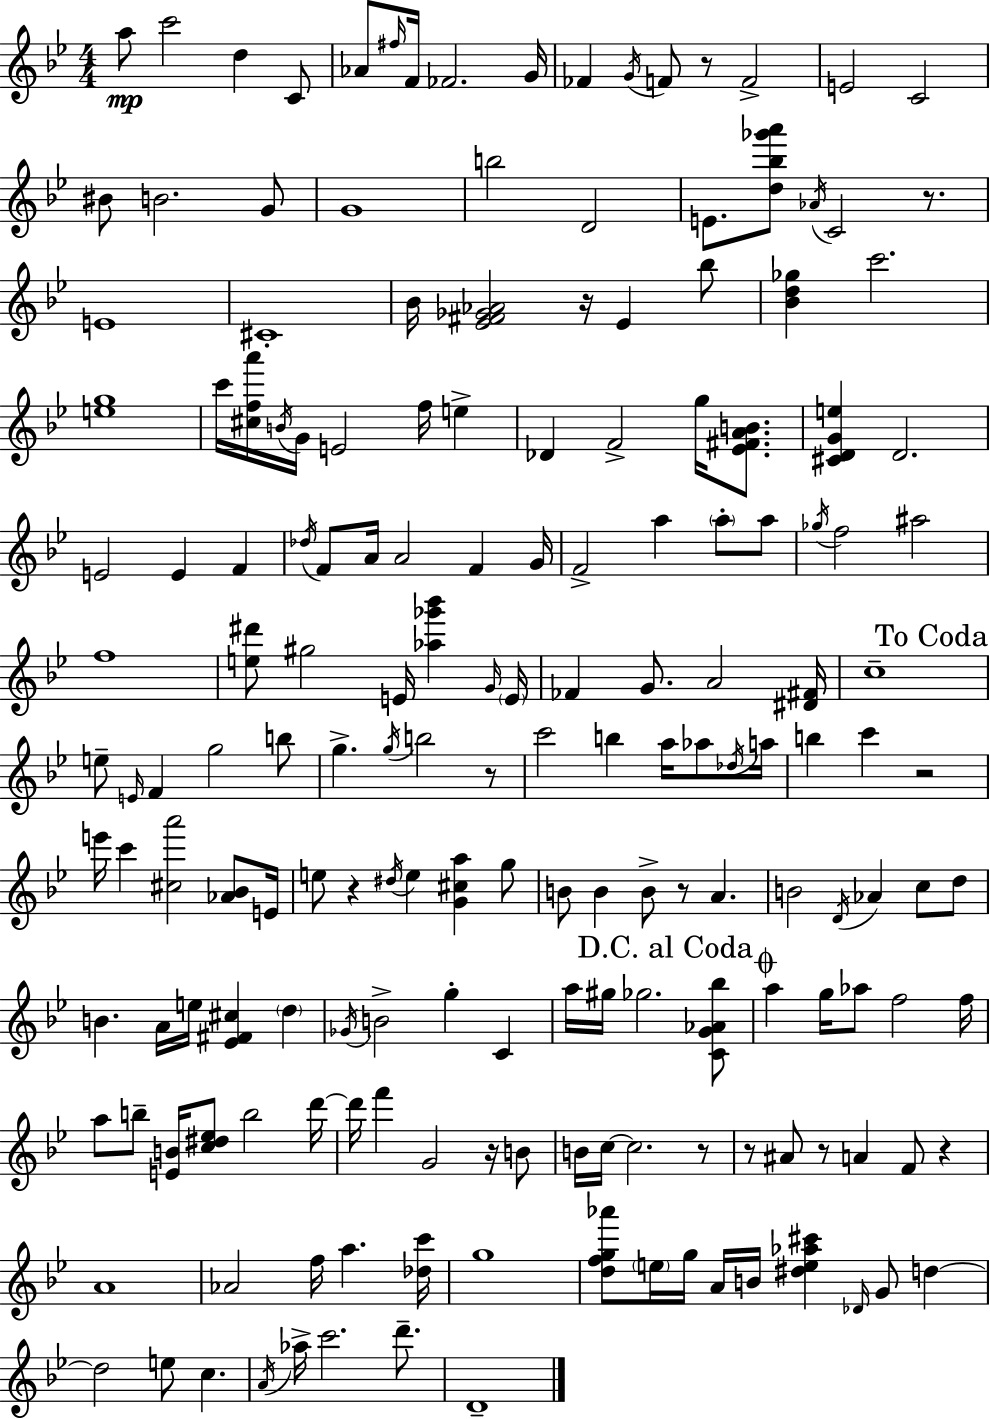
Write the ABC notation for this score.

X:1
T:
M:4/4
L:1/8
K:Gm
!mp!a c'4 d2 C | _A {^f/2} =F/2 _F6 G/2 | _F2 {/G/2} =F z !accent!=F4 | =E4 C4 |
^B =B6 G | G8 | =b4 D4 | =E3/2 [db_g'a'] {/_A/2} C4 z3/2 |
=E8 | .^C8 | B/2 [E^F_G_A]4 z/2 E2 b | [Bd_g]2 c'6 |
[=eg]8 | c'/2 [^cfa']/2 {/=B/2} G/2 =E4 f/2 !accent!=e2 | _D2 !accent!F4 g/2 [E^FA=B]3/2 | [^CDG=e]2 D6 |
=E4 =E2 F2 | {/_d/2} F A/2 A4 F2 G/2 | !accent!F4 a2 .a a | {/_g/2} f4 ^a4 |
f8 | [=e^d'] ^g4 =E/2 [_a_g'b']2 {=G/2} =E/2 | _F2 G3/2 A4 [^D^F]/2 | !tenuto!c8 "^To Coda"|
!tenuto!=e {=E/2} F2 g4 =b | !accent!g3 {/g/2} =b4 z | c'4 =b2 a/2 _a {/_d/2} =a/2 | =b2 c'2 z4 |
=e'/2 c'2 [^ca']4 [_AB] =E/2 | =e z2 {/^d/2} =e2 [G^ca]2 g | =B =B2 !accent!=B z A3 | =B4 {/D/2} _A2 c d |
=B3 A/2 =e/2 [_E^F^c]2 d2 | {/_G/2} !accent!=B4 .=g2 C2 | a/2 ^g/2 _g6 [C=G_Ab] "^D.C. al Coda"| !coda!a2 g/2 _a f4 f/2 |
a !tenuto!=b [=E=B]/2 [c^d_e] =b4 =d'/2- | d'/2 f'2 G4 z/2 =B | =B/2 c/2- c6 z | z ^A z =A2 F z2 |
A8 | _A4 f/2 =a3 [_dc']/2 | g8 | [dfg_a'] =e/2 g/2 =A/2 =B/2 [^d=e_a^c']2 {_D/2} G =d2- |
d4 =e c3 | {/A/2} !accent!_a/2 c'6 !tenuto!d'3/2 | !tenuto!D8 |]